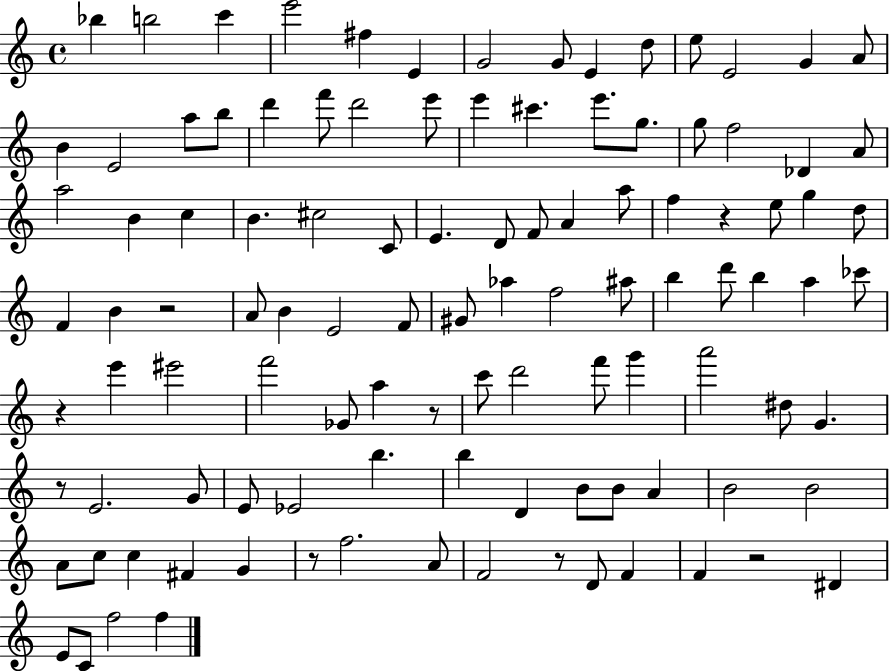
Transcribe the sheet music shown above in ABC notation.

X:1
T:
M:C
L:1/8
K:C
_b2 =b4 c'2 | e'4 ^f2 E2 | G4 G E2 d | e E4 G2 A |
B2 E4 a b | d'2 f' d'4 e' | e'2 ^c'3 e'3/2 g3/2 | g f4 _D2 A |
a4 B2 c2 | B3 ^c4 =C | E3 D F A2 a | f2 z2 e g2 d |
F2 B2 z4 | A B2 E4 F | ^G _a2 f4 ^a | b2 d' b2 a2 _c' |
z2 e'2 ^e'4 | f'4 _G a2 z | c' d'4 f' g'2 | a'4 ^d G3 |
z E6 G | E _E4 b3 | b2 D2 B B A2 | B4 B4 |
A c c2 ^F2 G2 | z f6 A | F4 z D F2 | F2 z4 ^D2 |
E C f4 f2 |]